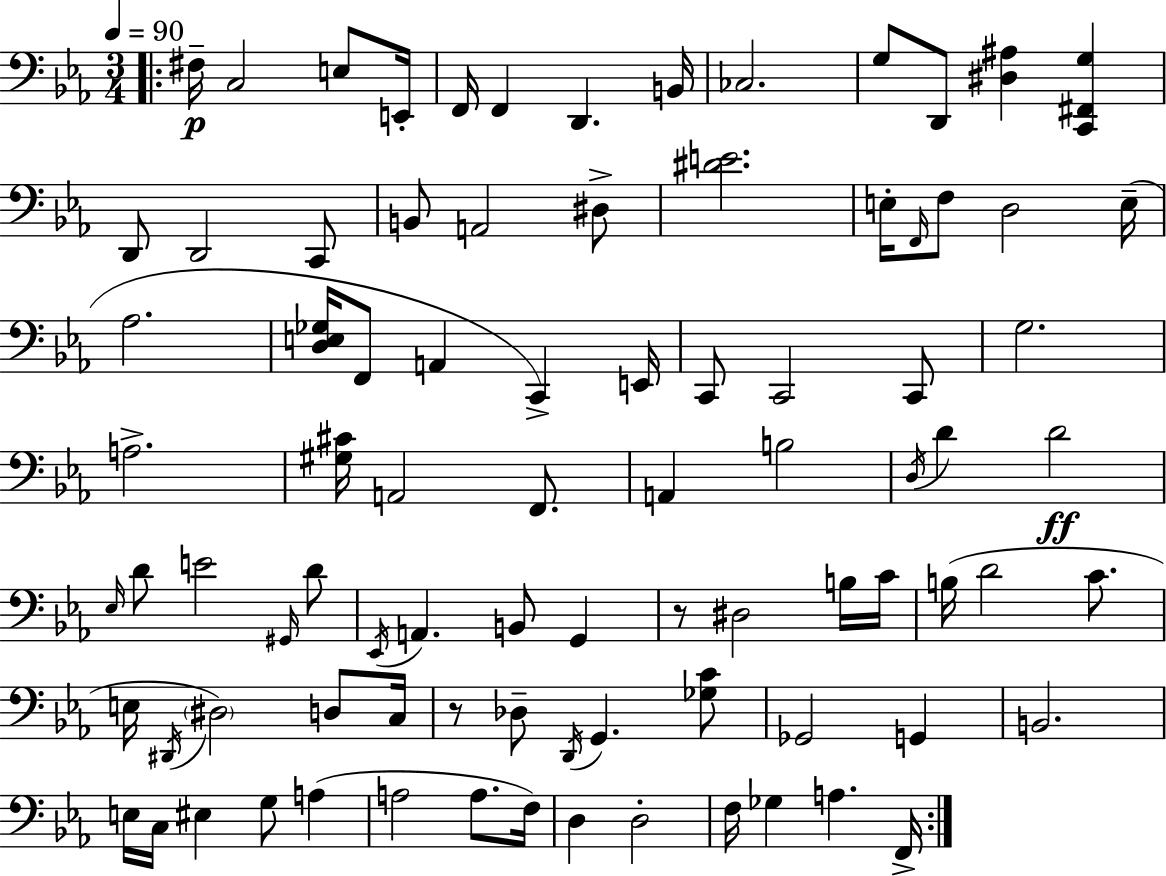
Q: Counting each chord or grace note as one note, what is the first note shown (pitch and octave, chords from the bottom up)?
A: F#3